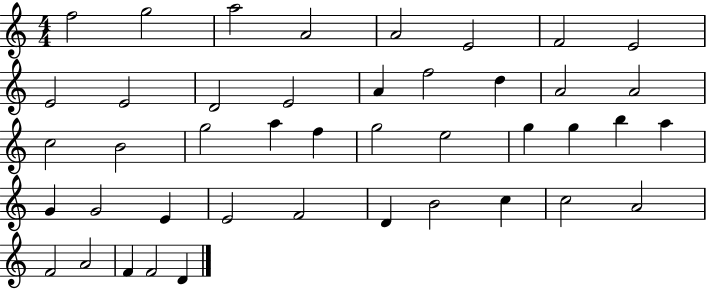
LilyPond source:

{
  \clef treble
  \numericTimeSignature
  \time 4/4
  \key c \major
  f''2 g''2 | a''2 a'2 | a'2 e'2 | f'2 e'2 | \break e'2 e'2 | d'2 e'2 | a'4 f''2 d''4 | a'2 a'2 | \break c''2 b'2 | g''2 a''4 f''4 | g''2 e''2 | g''4 g''4 b''4 a''4 | \break g'4 g'2 e'4 | e'2 f'2 | d'4 b'2 c''4 | c''2 a'2 | \break f'2 a'2 | f'4 f'2 d'4 | \bar "|."
}